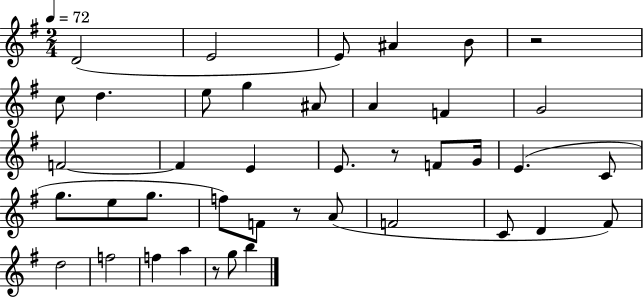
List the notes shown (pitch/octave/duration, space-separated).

D4/h E4/h E4/e A#4/q B4/e R/h C5/e D5/q. E5/e G5/q A#4/e A4/q F4/q G4/h F4/h F4/q E4/q E4/e. R/e F4/e G4/s E4/q. C4/e G5/e. E5/e G5/e. F5/e F4/e R/e A4/e F4/h C4/e D4/q F#4/e D5/h F5/h F5/q A5/q R/e G5/e B5/q